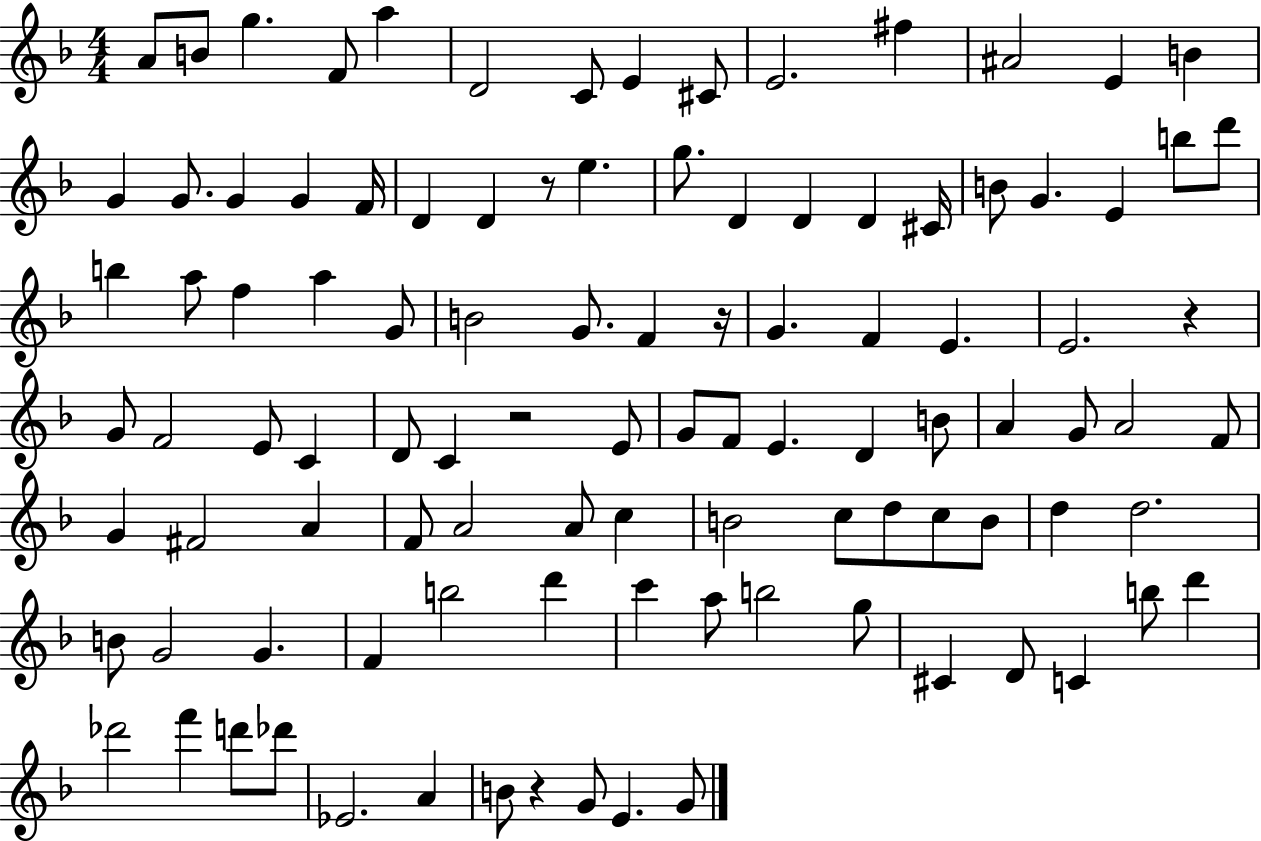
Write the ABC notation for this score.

X:1
T:
M:4/4
L:1/8
K:F
A =B g3 F a2 | D4 C E2 ^C | E6 ^f2 | ^A4 E2 =B2 |
G2 G3/2 G2 G2 F/2 | D2 D2 z e3 | g3/2 D2 D2 D2 ^C/2 | =B G3 E2 =b d' |
=b2 a f2 a2 G | =B4 G3/2 F2 z/2 | G3 F2 E3 | E6 z2 |
G F4 E C2 | D C2 z4 E | G F E3 D2 =B | A2 G A4 F |
G2 ^F4 A2 | F A4 A c2 | =B4 c d c =B | d2 d6 |
=B G4 G3 | F2 =b4 d'2 | c'2 a =b4 g | ^C2 D =C2 =b d'2 |
_d'4 f'2 =d' _d' | _E6 A2 | =B z2 G E3 G |]